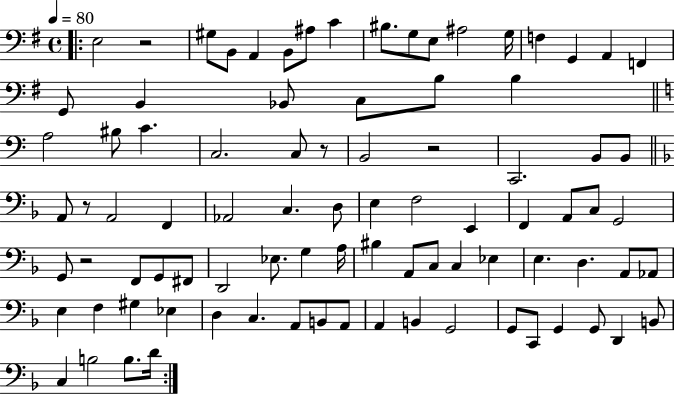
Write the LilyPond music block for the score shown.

{
  \clef bass
  \time 4/4
  \defaultTimeSignature
  \key g \major
  \tempo 4 = 80
  \repeat volta 2 { \bar ".|:" e2 r2 | gis8 b,8 a,4 b,8 ais8 c'4 | bis8. g8 e8 ais2 g16 | f4 g,4 a,4 f,4 | \break g,8 b,4 bes,8 c8 b8 b4 | \bar "||" \break \key c \major a2 bis8 c'4. | c2. c8 r8 | b,2 r2 | c,2. b,8 b,8 | \break \bar "||" \break \key f \major a,8 r8 a,2 f,4 | aes,2 c4. d8 | e4 f2 e,4 | f,4 a,8 c8 g,2 | \break g,8 r2 f,8 g,8 fis,8 | d,2 ees8. g4 a16 | bis4 a,8 c8 c4 ees4 | e4. d4. a,8 aes,8 | \break e4 f4 gis4 ees4 | d4 c4. a,8 b,8 a,8 | a,4 b,4 g,2 | g,8 c,8 g,4 g,8 d,4 b,8 | \break c4 b2 b8. d'16 | }
}